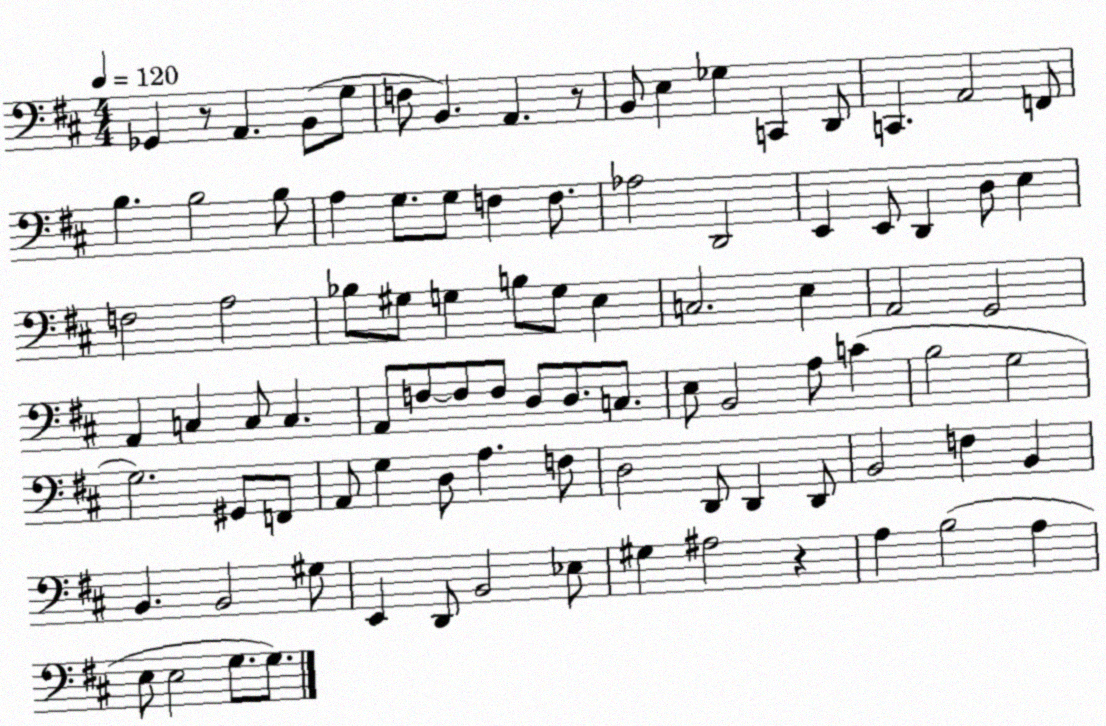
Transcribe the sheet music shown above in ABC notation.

X:1
T:
M:4/4
L:1/8
Q:1/4=120
K:D clef=bass
_G,,2 z A,,3 (B,, =G, | =F, B,,3) A,,3 z | B,, E,2 _G,2 =C,,2 D,, | =C,,3 A,,4 =F,, |
B,3 B,4 B, | A,2 G,3/2 G, =F,2 =F,3/2 | _A,4 D,,4 | E,,2 E,, D,,2 D, E,2 |
=F,4 A,4 | _B, ^G, =G,2 =B, =G, E,2 | =C,6 E,2 | A,,4 G,,4 |
A,,2 =C,2 =C, =C,3 | A,, =F,- =F, =F, D, D,3/2 =C,3/2 | E, B,,4 A, (=C2 | B,4 G,4 |
G,6) ^G,, =F,, | A,, G,2 D, A,3 =F, | D,4 D,, D,,2 D,, | B,,4 =F,2 B,,2 |
B,,3 B,,4 ^G, | E,,2 D,, B,,4 _E, | ^G,2 ^A,4 z2 | A,2 (B,4 A,2 |
E, E,4 G,3/2 G,3/2) |]